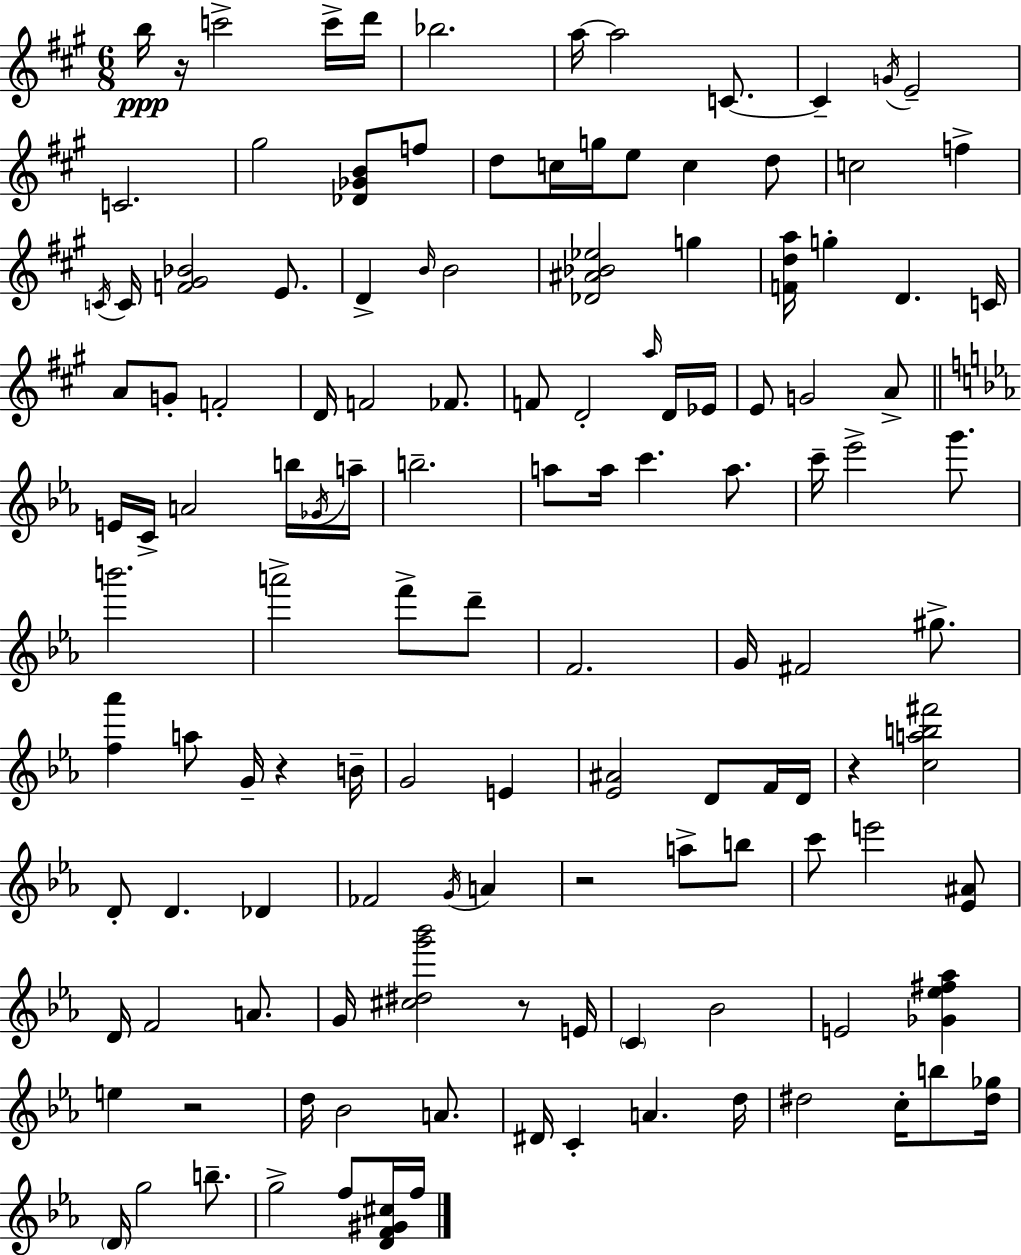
B5/s R/s C6/h C6/s D6/s Bb5/h. A5/s A5/h C4/e. C4/q {G4/s} E4/h C4/h. G#5/h [Db4,Gb4,B4]/e F5/e D5/e C5/s G5/s E5/e C5/q D5/e C5/h F5/q {C4/s} C4/s [F4,G#4,Bb4]/h E4/e. D4/q {B4/s} B4/h [Db4,A#4,Bb4,Eb5]/h G5/q [F4,D5,A5]/s G5/q D4/q. C4/s A4/e G4/e F4/h D4/s F4/h Fb4/e. F4/e D4/h {A5/s} D4/s Eb4/s E4/e G4/h A4/e E4/s C4/s A4/h B5/s {Gb4/s} A5/s B5/h. A5/e A5/s C6/q. A5/e. C6/s Eb6/h G6/e. B6/h. A6/h F6/e D6/e F4/h. G4/s F#4/h G#5/e. [F5,Ab6]/q A5/e G4/s R/q B4/s G4/h E4/q [Eb4,A#4]/h D4/e F4/s D4/s R/q [C5,A5,B5,F#6]/h D4/e D4/q. Db4/q Fb4/h {G4/s} A4/q R/h A5/e B5/e C6/e E6/h [Eb4,A#4]/e D4/s F4/h A4/e. G4/s [C#5,D#5,G6,Bb6]/h R/e E4/s C4/q Bb4/h E4/h [Gb4,Eb5,F#5,Ab5]/q E5/q R/h D5/s Bb4/h A4/e. D#4/s C4/q A4/q. D5/s D#5/h C5/s B5/e [D#5,Gb5]/s D4/s G5/h B5/e. G5/h F5/e [D4,F4,G#4,C#5]/s F5/s